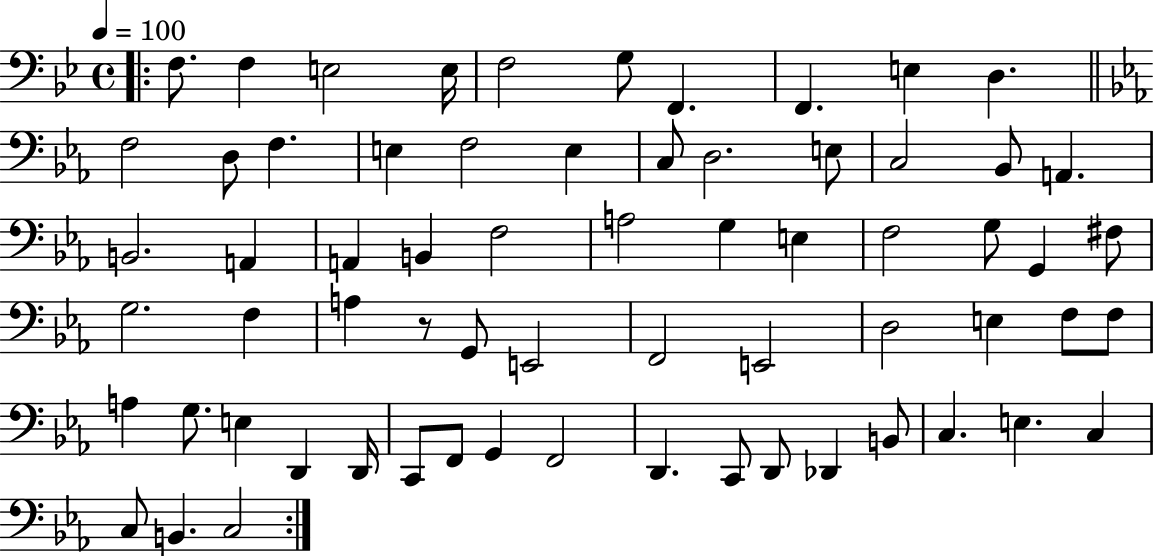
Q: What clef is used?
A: bass